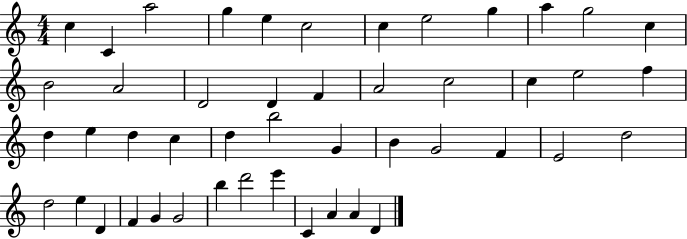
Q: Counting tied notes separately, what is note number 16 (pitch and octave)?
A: D4